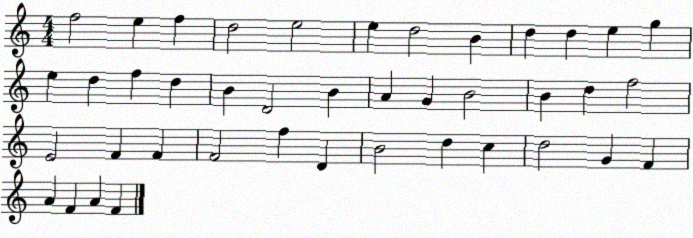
X:1
T:
M:4/4
L:1/8
K:C
f4 e2 f2 | d4 e4 | e2 d4 B2 | d2 d2 e2 g2 |
e2 d2 f2 d2 | B2 D4 B2 | A2 G2 B4 | B2 d2 f4 |
E4 F2 F2 | F4 f2 D2 | B4 d2 c2 | d4 G2 F2 |
A2 F2 A2 F2 |]